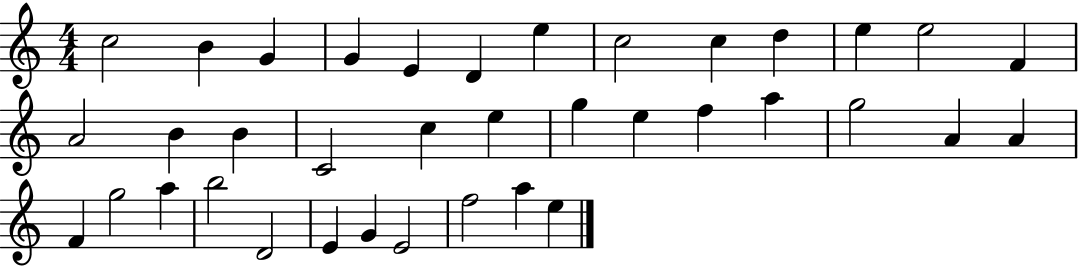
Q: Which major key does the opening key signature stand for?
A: C major